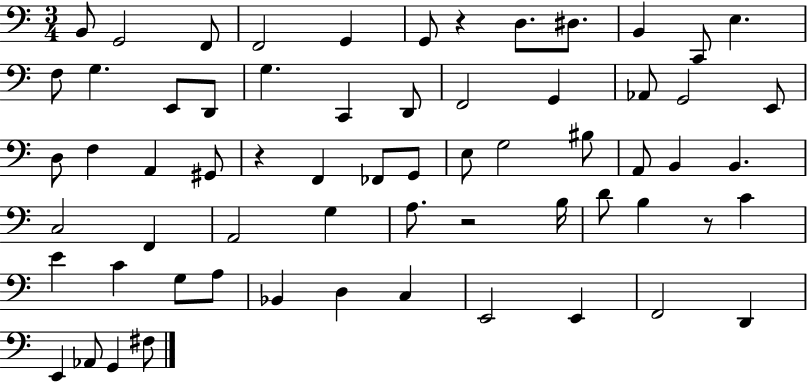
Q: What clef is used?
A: bass